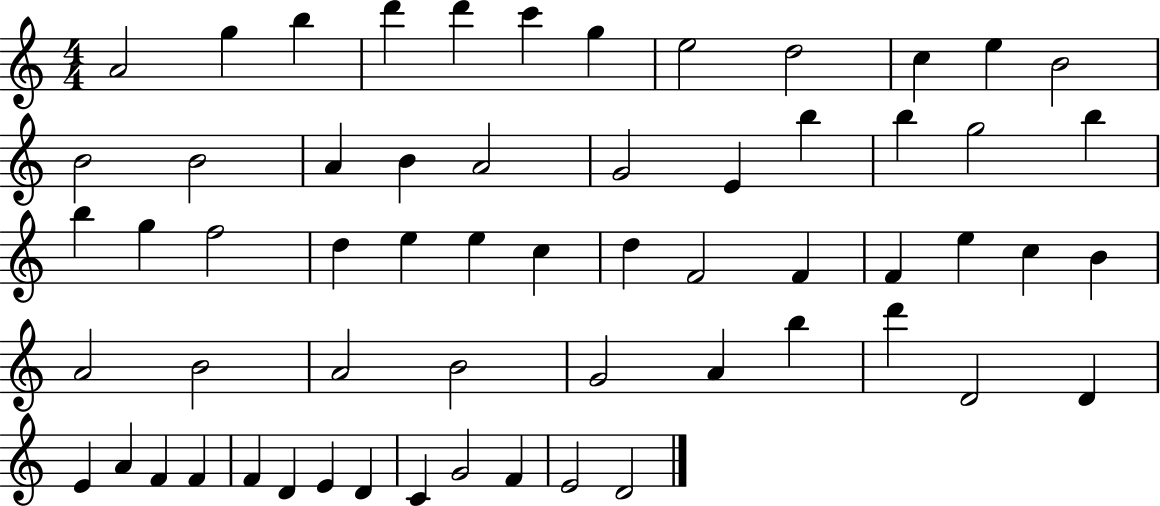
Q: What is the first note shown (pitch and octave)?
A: A4